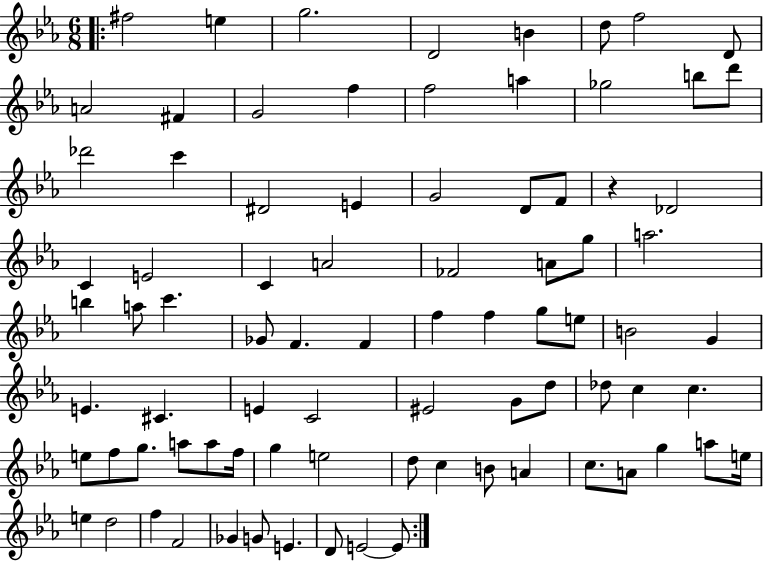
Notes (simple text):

F#5/h E5/q G5/h. D4/h B4/q D5/e F5/h D4/e A4/h F#4/q G4/h F5/q F5/h A5/q Gb5/h B5/e D6/e Db6/h C6/q D#4/h E4/q G4/h D4/e F4/e R/q Db4/h C4/q E4/h C4/q A4/h Fb4/h A4/e G5/e A5/h. B5/q A5/e C6/q. Gb4/e F4/q. F4/q F5/q F5/q G5/e E5/e B4/h G4/q E4/q. C#4/q. E4/q C4/h E#4/h G4/e D5/e Db5/e C5/q C5/q. E5/e F5/e G5/e. A5/e A5/e F5/s G5/q E5/h D5/e C5/q B4/e A4/q C5/e. A4/e G5/q A5/e E5/s E5/q D5/h F5/q F4/h Gb4/q G4/e E4/q. D4/e E4/h E4/e